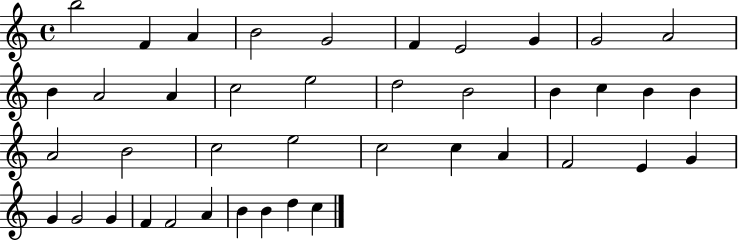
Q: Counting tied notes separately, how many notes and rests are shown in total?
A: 41